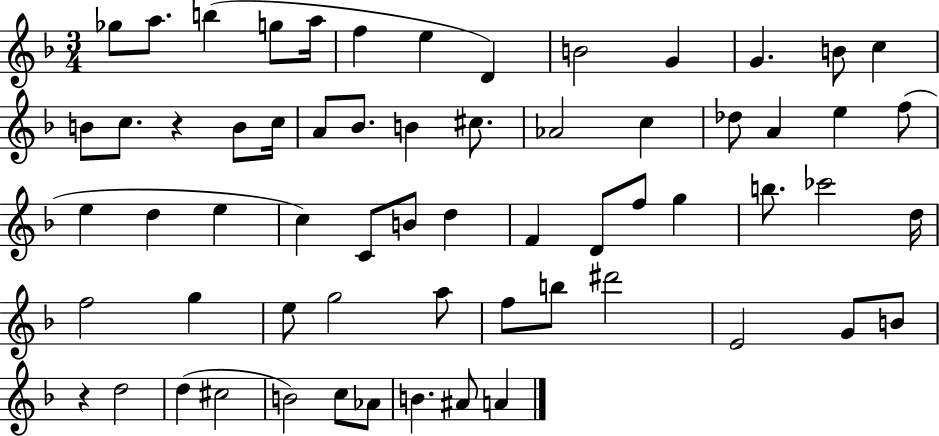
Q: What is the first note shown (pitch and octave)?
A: Gb5